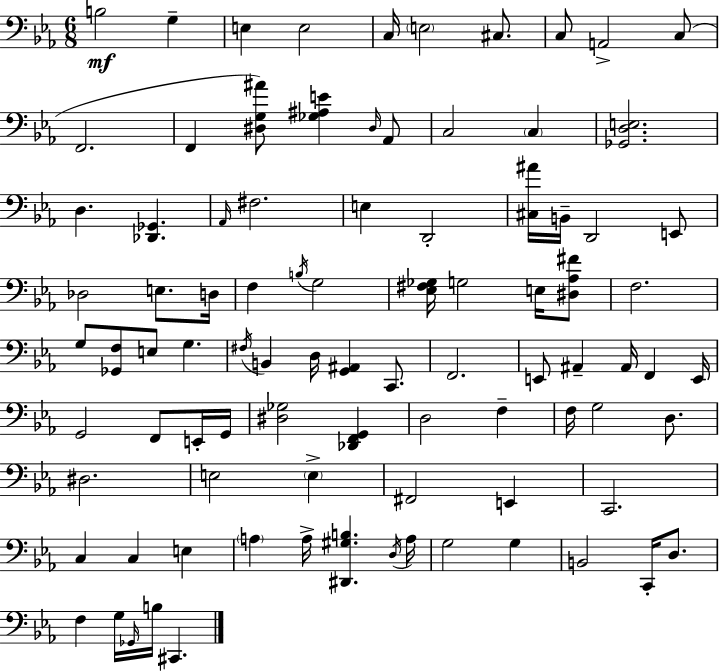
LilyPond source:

{
  \clef bass
  \numericTimeSignature
  \time 6/8
  \key c \minor
  b2\mf g4-- | e4 e2 | c16 \parenthesize e2 cis8. | c8 a,2-> c8( | \break f,2. | f,4 <dis g ais'>8) <ges ais e'>4 \grace { dis16 } aes,8 | c2 \parenthesize c4 | <ges, d e>2. | \break d4. <des, ges,>4. | \grace { aes,16 } fis2. | e4 d,2-. | <cis ais'>16 b,16-- d,2 e,8 | \break des2 e8. d16 | f4 \acciaccatura { b16 } g2 | <ees fis ges>16 g2 e16 <dis aes fis'>8 | f2. | \break g8 <ges, f>8 e8 g4. | \acciaccatura { fis16 } b,4 d16 <g, ais,>4 c,8. | f,2. | e,8 ais,4-- ais,16 f,4 e,16 | \break g,2 f,8 e,16-. g,16 | <dis ges>2 <des, f, g,>4 | d2 f4-- | f16 g2 d8. | \break dis2. | e2 \parenthesize e4-> | fis,2 e,4 | c,2. | \break c4 c4 e4 | \parenthesize a4 a16-> <dis, gis b>4. \acciaccatura { d16 } a16 | g2 g4 | b,2 c,16-. d8. | \break f4 g16 \grace { ges,16 } b16 cis,4. | \bar "|."
}